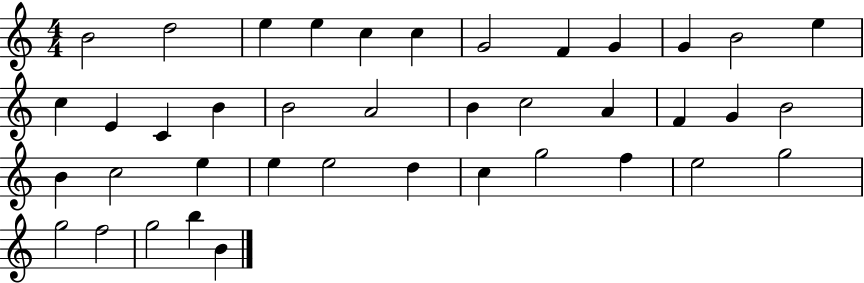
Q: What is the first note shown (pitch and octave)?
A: B4